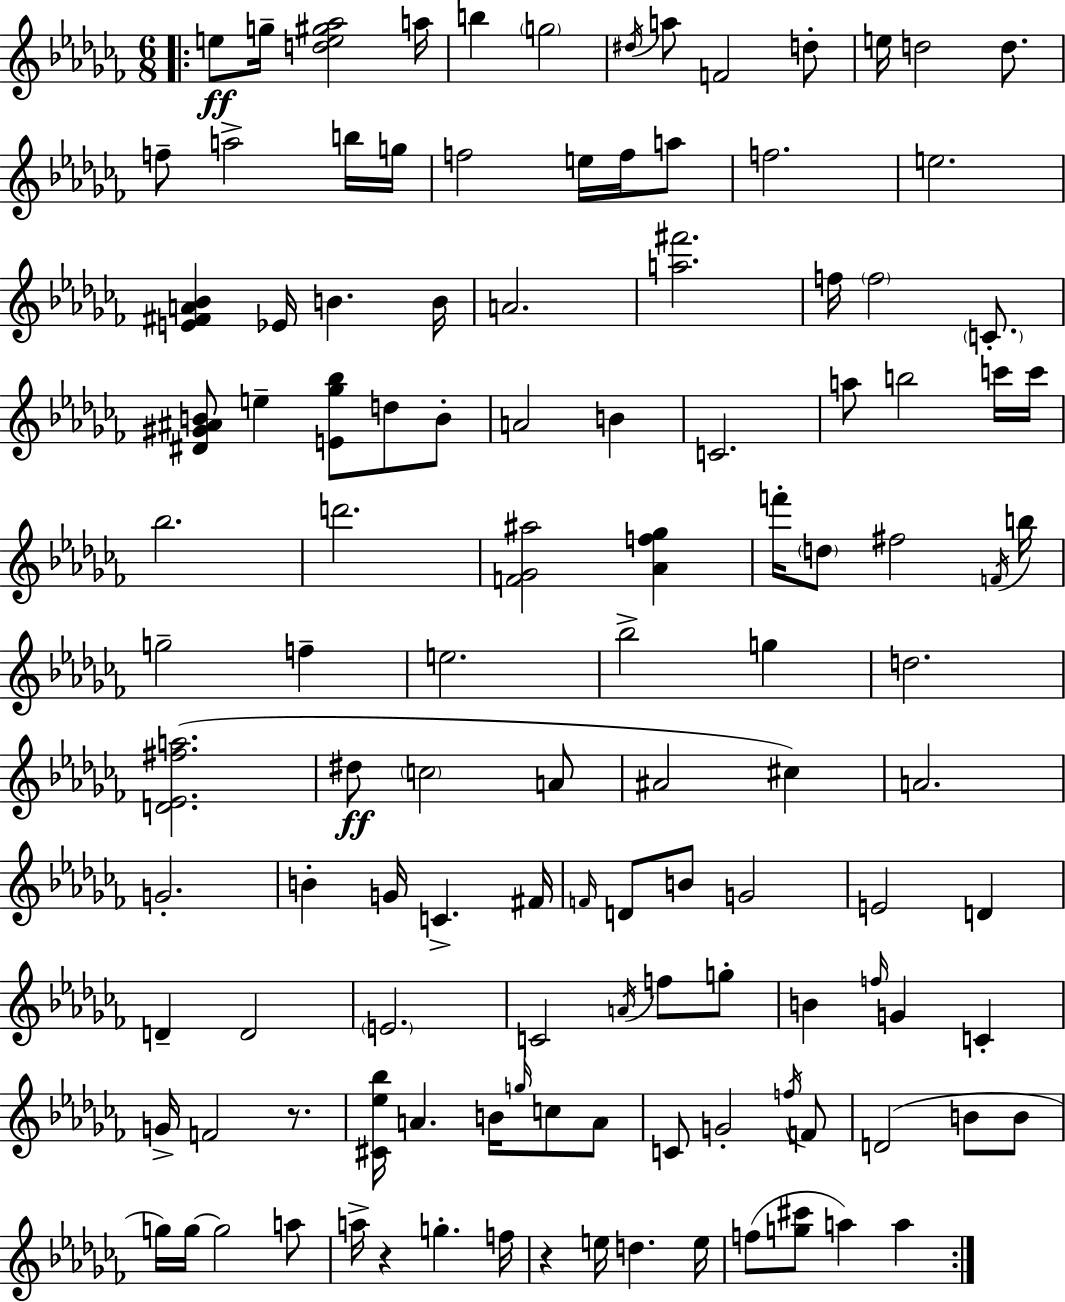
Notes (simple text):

E5/e G5/s [D5,E5,G#5,Ab5]/h A5/s B5/q G5/h {D#5/s} A5/e F4/h D5/e E5/s D5/h D5/e. F5/e A5/h B5/s G5/s F5/h E5/s F5/s A5/e F5/h. E5/h. [E4,F#4,A4,Bb4]/q Eb4/s B4/q. B4/s A4/h. [A5,F#6]/h. F5/s F5/h C4/e. [D#4,G#4,A#4,B4]/e E5/q [E4,Gb5,Bb5]/e D5/e B4/e A4/h B4/q C4/h. A5/e B5/h C6/s C6/s Bb5/h. D6/h. [F4,Gb4,A#5]/h [Ab4,F5,Gb5]/q F6/s D5/e F#5/h {F4/s} B5/s G5/h F5/q E5/h. Bb5/h G5/q D5/h. [D4,Eb4,F#5,A5]/h. D#5/e C5/h A4/e A#4/h C#5/q A4/h. G4/h. B4/q G4/s C4/q. F#4/s {F4/s} D4/e B4/e G4/h E4/h D4/q D4/q D4/h E4/h. C4/h {A4/s} F5/e G5/e B4/q {F5/s} G4/q C4/q G4/s F4/h R/e. [C#4,Eb5,Bb5]/s A4/q. B4/s {G5/s} C5/e A4/e C4/e G4/h {F5/s} F4/e D4/h B4/e B4/e G5/s G5/s G5/h A5/e A5/s R/q G5/q. F5/s R/q E5/s D5/q. E5/s F5/e [G5,C#6]/e A5/q A5/q